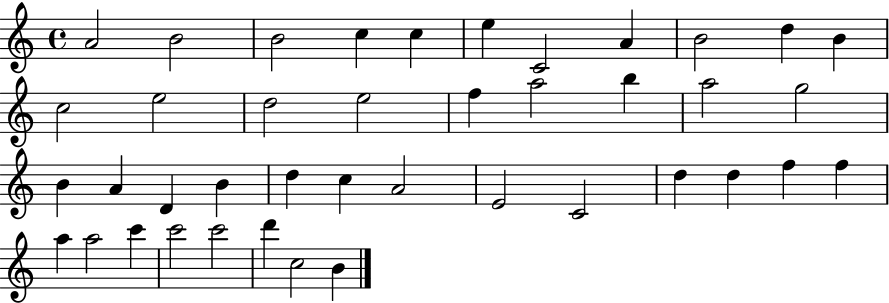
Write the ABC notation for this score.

X:1
T:
M:C
L:1/8
K:C
A4 B4 | B4 c2 c2 | e2 C4 A2 | B4 d2 B2 |
c4 e4 | d4 e4 | f2 a4 b2 | a4 g4 |
B2 A2 D2 B2 | d2 c2 A4 | E4 C4 | d2 d2 f2 f2 |
a2 a4 c'2 | c'4 c'4 | d'2 c4 B2 |]